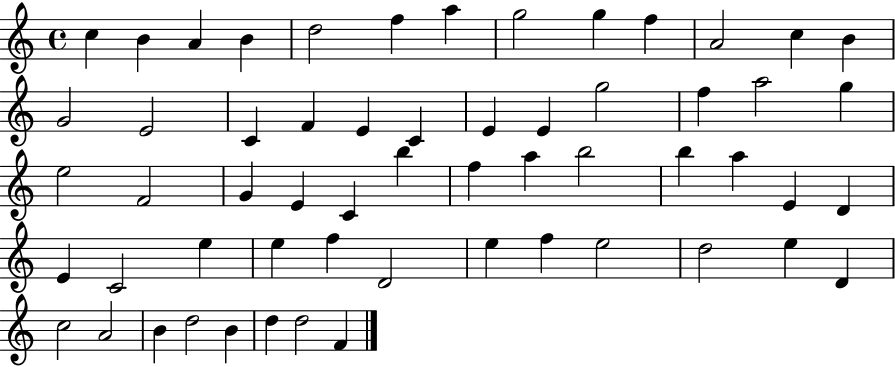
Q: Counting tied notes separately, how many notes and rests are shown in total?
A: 58